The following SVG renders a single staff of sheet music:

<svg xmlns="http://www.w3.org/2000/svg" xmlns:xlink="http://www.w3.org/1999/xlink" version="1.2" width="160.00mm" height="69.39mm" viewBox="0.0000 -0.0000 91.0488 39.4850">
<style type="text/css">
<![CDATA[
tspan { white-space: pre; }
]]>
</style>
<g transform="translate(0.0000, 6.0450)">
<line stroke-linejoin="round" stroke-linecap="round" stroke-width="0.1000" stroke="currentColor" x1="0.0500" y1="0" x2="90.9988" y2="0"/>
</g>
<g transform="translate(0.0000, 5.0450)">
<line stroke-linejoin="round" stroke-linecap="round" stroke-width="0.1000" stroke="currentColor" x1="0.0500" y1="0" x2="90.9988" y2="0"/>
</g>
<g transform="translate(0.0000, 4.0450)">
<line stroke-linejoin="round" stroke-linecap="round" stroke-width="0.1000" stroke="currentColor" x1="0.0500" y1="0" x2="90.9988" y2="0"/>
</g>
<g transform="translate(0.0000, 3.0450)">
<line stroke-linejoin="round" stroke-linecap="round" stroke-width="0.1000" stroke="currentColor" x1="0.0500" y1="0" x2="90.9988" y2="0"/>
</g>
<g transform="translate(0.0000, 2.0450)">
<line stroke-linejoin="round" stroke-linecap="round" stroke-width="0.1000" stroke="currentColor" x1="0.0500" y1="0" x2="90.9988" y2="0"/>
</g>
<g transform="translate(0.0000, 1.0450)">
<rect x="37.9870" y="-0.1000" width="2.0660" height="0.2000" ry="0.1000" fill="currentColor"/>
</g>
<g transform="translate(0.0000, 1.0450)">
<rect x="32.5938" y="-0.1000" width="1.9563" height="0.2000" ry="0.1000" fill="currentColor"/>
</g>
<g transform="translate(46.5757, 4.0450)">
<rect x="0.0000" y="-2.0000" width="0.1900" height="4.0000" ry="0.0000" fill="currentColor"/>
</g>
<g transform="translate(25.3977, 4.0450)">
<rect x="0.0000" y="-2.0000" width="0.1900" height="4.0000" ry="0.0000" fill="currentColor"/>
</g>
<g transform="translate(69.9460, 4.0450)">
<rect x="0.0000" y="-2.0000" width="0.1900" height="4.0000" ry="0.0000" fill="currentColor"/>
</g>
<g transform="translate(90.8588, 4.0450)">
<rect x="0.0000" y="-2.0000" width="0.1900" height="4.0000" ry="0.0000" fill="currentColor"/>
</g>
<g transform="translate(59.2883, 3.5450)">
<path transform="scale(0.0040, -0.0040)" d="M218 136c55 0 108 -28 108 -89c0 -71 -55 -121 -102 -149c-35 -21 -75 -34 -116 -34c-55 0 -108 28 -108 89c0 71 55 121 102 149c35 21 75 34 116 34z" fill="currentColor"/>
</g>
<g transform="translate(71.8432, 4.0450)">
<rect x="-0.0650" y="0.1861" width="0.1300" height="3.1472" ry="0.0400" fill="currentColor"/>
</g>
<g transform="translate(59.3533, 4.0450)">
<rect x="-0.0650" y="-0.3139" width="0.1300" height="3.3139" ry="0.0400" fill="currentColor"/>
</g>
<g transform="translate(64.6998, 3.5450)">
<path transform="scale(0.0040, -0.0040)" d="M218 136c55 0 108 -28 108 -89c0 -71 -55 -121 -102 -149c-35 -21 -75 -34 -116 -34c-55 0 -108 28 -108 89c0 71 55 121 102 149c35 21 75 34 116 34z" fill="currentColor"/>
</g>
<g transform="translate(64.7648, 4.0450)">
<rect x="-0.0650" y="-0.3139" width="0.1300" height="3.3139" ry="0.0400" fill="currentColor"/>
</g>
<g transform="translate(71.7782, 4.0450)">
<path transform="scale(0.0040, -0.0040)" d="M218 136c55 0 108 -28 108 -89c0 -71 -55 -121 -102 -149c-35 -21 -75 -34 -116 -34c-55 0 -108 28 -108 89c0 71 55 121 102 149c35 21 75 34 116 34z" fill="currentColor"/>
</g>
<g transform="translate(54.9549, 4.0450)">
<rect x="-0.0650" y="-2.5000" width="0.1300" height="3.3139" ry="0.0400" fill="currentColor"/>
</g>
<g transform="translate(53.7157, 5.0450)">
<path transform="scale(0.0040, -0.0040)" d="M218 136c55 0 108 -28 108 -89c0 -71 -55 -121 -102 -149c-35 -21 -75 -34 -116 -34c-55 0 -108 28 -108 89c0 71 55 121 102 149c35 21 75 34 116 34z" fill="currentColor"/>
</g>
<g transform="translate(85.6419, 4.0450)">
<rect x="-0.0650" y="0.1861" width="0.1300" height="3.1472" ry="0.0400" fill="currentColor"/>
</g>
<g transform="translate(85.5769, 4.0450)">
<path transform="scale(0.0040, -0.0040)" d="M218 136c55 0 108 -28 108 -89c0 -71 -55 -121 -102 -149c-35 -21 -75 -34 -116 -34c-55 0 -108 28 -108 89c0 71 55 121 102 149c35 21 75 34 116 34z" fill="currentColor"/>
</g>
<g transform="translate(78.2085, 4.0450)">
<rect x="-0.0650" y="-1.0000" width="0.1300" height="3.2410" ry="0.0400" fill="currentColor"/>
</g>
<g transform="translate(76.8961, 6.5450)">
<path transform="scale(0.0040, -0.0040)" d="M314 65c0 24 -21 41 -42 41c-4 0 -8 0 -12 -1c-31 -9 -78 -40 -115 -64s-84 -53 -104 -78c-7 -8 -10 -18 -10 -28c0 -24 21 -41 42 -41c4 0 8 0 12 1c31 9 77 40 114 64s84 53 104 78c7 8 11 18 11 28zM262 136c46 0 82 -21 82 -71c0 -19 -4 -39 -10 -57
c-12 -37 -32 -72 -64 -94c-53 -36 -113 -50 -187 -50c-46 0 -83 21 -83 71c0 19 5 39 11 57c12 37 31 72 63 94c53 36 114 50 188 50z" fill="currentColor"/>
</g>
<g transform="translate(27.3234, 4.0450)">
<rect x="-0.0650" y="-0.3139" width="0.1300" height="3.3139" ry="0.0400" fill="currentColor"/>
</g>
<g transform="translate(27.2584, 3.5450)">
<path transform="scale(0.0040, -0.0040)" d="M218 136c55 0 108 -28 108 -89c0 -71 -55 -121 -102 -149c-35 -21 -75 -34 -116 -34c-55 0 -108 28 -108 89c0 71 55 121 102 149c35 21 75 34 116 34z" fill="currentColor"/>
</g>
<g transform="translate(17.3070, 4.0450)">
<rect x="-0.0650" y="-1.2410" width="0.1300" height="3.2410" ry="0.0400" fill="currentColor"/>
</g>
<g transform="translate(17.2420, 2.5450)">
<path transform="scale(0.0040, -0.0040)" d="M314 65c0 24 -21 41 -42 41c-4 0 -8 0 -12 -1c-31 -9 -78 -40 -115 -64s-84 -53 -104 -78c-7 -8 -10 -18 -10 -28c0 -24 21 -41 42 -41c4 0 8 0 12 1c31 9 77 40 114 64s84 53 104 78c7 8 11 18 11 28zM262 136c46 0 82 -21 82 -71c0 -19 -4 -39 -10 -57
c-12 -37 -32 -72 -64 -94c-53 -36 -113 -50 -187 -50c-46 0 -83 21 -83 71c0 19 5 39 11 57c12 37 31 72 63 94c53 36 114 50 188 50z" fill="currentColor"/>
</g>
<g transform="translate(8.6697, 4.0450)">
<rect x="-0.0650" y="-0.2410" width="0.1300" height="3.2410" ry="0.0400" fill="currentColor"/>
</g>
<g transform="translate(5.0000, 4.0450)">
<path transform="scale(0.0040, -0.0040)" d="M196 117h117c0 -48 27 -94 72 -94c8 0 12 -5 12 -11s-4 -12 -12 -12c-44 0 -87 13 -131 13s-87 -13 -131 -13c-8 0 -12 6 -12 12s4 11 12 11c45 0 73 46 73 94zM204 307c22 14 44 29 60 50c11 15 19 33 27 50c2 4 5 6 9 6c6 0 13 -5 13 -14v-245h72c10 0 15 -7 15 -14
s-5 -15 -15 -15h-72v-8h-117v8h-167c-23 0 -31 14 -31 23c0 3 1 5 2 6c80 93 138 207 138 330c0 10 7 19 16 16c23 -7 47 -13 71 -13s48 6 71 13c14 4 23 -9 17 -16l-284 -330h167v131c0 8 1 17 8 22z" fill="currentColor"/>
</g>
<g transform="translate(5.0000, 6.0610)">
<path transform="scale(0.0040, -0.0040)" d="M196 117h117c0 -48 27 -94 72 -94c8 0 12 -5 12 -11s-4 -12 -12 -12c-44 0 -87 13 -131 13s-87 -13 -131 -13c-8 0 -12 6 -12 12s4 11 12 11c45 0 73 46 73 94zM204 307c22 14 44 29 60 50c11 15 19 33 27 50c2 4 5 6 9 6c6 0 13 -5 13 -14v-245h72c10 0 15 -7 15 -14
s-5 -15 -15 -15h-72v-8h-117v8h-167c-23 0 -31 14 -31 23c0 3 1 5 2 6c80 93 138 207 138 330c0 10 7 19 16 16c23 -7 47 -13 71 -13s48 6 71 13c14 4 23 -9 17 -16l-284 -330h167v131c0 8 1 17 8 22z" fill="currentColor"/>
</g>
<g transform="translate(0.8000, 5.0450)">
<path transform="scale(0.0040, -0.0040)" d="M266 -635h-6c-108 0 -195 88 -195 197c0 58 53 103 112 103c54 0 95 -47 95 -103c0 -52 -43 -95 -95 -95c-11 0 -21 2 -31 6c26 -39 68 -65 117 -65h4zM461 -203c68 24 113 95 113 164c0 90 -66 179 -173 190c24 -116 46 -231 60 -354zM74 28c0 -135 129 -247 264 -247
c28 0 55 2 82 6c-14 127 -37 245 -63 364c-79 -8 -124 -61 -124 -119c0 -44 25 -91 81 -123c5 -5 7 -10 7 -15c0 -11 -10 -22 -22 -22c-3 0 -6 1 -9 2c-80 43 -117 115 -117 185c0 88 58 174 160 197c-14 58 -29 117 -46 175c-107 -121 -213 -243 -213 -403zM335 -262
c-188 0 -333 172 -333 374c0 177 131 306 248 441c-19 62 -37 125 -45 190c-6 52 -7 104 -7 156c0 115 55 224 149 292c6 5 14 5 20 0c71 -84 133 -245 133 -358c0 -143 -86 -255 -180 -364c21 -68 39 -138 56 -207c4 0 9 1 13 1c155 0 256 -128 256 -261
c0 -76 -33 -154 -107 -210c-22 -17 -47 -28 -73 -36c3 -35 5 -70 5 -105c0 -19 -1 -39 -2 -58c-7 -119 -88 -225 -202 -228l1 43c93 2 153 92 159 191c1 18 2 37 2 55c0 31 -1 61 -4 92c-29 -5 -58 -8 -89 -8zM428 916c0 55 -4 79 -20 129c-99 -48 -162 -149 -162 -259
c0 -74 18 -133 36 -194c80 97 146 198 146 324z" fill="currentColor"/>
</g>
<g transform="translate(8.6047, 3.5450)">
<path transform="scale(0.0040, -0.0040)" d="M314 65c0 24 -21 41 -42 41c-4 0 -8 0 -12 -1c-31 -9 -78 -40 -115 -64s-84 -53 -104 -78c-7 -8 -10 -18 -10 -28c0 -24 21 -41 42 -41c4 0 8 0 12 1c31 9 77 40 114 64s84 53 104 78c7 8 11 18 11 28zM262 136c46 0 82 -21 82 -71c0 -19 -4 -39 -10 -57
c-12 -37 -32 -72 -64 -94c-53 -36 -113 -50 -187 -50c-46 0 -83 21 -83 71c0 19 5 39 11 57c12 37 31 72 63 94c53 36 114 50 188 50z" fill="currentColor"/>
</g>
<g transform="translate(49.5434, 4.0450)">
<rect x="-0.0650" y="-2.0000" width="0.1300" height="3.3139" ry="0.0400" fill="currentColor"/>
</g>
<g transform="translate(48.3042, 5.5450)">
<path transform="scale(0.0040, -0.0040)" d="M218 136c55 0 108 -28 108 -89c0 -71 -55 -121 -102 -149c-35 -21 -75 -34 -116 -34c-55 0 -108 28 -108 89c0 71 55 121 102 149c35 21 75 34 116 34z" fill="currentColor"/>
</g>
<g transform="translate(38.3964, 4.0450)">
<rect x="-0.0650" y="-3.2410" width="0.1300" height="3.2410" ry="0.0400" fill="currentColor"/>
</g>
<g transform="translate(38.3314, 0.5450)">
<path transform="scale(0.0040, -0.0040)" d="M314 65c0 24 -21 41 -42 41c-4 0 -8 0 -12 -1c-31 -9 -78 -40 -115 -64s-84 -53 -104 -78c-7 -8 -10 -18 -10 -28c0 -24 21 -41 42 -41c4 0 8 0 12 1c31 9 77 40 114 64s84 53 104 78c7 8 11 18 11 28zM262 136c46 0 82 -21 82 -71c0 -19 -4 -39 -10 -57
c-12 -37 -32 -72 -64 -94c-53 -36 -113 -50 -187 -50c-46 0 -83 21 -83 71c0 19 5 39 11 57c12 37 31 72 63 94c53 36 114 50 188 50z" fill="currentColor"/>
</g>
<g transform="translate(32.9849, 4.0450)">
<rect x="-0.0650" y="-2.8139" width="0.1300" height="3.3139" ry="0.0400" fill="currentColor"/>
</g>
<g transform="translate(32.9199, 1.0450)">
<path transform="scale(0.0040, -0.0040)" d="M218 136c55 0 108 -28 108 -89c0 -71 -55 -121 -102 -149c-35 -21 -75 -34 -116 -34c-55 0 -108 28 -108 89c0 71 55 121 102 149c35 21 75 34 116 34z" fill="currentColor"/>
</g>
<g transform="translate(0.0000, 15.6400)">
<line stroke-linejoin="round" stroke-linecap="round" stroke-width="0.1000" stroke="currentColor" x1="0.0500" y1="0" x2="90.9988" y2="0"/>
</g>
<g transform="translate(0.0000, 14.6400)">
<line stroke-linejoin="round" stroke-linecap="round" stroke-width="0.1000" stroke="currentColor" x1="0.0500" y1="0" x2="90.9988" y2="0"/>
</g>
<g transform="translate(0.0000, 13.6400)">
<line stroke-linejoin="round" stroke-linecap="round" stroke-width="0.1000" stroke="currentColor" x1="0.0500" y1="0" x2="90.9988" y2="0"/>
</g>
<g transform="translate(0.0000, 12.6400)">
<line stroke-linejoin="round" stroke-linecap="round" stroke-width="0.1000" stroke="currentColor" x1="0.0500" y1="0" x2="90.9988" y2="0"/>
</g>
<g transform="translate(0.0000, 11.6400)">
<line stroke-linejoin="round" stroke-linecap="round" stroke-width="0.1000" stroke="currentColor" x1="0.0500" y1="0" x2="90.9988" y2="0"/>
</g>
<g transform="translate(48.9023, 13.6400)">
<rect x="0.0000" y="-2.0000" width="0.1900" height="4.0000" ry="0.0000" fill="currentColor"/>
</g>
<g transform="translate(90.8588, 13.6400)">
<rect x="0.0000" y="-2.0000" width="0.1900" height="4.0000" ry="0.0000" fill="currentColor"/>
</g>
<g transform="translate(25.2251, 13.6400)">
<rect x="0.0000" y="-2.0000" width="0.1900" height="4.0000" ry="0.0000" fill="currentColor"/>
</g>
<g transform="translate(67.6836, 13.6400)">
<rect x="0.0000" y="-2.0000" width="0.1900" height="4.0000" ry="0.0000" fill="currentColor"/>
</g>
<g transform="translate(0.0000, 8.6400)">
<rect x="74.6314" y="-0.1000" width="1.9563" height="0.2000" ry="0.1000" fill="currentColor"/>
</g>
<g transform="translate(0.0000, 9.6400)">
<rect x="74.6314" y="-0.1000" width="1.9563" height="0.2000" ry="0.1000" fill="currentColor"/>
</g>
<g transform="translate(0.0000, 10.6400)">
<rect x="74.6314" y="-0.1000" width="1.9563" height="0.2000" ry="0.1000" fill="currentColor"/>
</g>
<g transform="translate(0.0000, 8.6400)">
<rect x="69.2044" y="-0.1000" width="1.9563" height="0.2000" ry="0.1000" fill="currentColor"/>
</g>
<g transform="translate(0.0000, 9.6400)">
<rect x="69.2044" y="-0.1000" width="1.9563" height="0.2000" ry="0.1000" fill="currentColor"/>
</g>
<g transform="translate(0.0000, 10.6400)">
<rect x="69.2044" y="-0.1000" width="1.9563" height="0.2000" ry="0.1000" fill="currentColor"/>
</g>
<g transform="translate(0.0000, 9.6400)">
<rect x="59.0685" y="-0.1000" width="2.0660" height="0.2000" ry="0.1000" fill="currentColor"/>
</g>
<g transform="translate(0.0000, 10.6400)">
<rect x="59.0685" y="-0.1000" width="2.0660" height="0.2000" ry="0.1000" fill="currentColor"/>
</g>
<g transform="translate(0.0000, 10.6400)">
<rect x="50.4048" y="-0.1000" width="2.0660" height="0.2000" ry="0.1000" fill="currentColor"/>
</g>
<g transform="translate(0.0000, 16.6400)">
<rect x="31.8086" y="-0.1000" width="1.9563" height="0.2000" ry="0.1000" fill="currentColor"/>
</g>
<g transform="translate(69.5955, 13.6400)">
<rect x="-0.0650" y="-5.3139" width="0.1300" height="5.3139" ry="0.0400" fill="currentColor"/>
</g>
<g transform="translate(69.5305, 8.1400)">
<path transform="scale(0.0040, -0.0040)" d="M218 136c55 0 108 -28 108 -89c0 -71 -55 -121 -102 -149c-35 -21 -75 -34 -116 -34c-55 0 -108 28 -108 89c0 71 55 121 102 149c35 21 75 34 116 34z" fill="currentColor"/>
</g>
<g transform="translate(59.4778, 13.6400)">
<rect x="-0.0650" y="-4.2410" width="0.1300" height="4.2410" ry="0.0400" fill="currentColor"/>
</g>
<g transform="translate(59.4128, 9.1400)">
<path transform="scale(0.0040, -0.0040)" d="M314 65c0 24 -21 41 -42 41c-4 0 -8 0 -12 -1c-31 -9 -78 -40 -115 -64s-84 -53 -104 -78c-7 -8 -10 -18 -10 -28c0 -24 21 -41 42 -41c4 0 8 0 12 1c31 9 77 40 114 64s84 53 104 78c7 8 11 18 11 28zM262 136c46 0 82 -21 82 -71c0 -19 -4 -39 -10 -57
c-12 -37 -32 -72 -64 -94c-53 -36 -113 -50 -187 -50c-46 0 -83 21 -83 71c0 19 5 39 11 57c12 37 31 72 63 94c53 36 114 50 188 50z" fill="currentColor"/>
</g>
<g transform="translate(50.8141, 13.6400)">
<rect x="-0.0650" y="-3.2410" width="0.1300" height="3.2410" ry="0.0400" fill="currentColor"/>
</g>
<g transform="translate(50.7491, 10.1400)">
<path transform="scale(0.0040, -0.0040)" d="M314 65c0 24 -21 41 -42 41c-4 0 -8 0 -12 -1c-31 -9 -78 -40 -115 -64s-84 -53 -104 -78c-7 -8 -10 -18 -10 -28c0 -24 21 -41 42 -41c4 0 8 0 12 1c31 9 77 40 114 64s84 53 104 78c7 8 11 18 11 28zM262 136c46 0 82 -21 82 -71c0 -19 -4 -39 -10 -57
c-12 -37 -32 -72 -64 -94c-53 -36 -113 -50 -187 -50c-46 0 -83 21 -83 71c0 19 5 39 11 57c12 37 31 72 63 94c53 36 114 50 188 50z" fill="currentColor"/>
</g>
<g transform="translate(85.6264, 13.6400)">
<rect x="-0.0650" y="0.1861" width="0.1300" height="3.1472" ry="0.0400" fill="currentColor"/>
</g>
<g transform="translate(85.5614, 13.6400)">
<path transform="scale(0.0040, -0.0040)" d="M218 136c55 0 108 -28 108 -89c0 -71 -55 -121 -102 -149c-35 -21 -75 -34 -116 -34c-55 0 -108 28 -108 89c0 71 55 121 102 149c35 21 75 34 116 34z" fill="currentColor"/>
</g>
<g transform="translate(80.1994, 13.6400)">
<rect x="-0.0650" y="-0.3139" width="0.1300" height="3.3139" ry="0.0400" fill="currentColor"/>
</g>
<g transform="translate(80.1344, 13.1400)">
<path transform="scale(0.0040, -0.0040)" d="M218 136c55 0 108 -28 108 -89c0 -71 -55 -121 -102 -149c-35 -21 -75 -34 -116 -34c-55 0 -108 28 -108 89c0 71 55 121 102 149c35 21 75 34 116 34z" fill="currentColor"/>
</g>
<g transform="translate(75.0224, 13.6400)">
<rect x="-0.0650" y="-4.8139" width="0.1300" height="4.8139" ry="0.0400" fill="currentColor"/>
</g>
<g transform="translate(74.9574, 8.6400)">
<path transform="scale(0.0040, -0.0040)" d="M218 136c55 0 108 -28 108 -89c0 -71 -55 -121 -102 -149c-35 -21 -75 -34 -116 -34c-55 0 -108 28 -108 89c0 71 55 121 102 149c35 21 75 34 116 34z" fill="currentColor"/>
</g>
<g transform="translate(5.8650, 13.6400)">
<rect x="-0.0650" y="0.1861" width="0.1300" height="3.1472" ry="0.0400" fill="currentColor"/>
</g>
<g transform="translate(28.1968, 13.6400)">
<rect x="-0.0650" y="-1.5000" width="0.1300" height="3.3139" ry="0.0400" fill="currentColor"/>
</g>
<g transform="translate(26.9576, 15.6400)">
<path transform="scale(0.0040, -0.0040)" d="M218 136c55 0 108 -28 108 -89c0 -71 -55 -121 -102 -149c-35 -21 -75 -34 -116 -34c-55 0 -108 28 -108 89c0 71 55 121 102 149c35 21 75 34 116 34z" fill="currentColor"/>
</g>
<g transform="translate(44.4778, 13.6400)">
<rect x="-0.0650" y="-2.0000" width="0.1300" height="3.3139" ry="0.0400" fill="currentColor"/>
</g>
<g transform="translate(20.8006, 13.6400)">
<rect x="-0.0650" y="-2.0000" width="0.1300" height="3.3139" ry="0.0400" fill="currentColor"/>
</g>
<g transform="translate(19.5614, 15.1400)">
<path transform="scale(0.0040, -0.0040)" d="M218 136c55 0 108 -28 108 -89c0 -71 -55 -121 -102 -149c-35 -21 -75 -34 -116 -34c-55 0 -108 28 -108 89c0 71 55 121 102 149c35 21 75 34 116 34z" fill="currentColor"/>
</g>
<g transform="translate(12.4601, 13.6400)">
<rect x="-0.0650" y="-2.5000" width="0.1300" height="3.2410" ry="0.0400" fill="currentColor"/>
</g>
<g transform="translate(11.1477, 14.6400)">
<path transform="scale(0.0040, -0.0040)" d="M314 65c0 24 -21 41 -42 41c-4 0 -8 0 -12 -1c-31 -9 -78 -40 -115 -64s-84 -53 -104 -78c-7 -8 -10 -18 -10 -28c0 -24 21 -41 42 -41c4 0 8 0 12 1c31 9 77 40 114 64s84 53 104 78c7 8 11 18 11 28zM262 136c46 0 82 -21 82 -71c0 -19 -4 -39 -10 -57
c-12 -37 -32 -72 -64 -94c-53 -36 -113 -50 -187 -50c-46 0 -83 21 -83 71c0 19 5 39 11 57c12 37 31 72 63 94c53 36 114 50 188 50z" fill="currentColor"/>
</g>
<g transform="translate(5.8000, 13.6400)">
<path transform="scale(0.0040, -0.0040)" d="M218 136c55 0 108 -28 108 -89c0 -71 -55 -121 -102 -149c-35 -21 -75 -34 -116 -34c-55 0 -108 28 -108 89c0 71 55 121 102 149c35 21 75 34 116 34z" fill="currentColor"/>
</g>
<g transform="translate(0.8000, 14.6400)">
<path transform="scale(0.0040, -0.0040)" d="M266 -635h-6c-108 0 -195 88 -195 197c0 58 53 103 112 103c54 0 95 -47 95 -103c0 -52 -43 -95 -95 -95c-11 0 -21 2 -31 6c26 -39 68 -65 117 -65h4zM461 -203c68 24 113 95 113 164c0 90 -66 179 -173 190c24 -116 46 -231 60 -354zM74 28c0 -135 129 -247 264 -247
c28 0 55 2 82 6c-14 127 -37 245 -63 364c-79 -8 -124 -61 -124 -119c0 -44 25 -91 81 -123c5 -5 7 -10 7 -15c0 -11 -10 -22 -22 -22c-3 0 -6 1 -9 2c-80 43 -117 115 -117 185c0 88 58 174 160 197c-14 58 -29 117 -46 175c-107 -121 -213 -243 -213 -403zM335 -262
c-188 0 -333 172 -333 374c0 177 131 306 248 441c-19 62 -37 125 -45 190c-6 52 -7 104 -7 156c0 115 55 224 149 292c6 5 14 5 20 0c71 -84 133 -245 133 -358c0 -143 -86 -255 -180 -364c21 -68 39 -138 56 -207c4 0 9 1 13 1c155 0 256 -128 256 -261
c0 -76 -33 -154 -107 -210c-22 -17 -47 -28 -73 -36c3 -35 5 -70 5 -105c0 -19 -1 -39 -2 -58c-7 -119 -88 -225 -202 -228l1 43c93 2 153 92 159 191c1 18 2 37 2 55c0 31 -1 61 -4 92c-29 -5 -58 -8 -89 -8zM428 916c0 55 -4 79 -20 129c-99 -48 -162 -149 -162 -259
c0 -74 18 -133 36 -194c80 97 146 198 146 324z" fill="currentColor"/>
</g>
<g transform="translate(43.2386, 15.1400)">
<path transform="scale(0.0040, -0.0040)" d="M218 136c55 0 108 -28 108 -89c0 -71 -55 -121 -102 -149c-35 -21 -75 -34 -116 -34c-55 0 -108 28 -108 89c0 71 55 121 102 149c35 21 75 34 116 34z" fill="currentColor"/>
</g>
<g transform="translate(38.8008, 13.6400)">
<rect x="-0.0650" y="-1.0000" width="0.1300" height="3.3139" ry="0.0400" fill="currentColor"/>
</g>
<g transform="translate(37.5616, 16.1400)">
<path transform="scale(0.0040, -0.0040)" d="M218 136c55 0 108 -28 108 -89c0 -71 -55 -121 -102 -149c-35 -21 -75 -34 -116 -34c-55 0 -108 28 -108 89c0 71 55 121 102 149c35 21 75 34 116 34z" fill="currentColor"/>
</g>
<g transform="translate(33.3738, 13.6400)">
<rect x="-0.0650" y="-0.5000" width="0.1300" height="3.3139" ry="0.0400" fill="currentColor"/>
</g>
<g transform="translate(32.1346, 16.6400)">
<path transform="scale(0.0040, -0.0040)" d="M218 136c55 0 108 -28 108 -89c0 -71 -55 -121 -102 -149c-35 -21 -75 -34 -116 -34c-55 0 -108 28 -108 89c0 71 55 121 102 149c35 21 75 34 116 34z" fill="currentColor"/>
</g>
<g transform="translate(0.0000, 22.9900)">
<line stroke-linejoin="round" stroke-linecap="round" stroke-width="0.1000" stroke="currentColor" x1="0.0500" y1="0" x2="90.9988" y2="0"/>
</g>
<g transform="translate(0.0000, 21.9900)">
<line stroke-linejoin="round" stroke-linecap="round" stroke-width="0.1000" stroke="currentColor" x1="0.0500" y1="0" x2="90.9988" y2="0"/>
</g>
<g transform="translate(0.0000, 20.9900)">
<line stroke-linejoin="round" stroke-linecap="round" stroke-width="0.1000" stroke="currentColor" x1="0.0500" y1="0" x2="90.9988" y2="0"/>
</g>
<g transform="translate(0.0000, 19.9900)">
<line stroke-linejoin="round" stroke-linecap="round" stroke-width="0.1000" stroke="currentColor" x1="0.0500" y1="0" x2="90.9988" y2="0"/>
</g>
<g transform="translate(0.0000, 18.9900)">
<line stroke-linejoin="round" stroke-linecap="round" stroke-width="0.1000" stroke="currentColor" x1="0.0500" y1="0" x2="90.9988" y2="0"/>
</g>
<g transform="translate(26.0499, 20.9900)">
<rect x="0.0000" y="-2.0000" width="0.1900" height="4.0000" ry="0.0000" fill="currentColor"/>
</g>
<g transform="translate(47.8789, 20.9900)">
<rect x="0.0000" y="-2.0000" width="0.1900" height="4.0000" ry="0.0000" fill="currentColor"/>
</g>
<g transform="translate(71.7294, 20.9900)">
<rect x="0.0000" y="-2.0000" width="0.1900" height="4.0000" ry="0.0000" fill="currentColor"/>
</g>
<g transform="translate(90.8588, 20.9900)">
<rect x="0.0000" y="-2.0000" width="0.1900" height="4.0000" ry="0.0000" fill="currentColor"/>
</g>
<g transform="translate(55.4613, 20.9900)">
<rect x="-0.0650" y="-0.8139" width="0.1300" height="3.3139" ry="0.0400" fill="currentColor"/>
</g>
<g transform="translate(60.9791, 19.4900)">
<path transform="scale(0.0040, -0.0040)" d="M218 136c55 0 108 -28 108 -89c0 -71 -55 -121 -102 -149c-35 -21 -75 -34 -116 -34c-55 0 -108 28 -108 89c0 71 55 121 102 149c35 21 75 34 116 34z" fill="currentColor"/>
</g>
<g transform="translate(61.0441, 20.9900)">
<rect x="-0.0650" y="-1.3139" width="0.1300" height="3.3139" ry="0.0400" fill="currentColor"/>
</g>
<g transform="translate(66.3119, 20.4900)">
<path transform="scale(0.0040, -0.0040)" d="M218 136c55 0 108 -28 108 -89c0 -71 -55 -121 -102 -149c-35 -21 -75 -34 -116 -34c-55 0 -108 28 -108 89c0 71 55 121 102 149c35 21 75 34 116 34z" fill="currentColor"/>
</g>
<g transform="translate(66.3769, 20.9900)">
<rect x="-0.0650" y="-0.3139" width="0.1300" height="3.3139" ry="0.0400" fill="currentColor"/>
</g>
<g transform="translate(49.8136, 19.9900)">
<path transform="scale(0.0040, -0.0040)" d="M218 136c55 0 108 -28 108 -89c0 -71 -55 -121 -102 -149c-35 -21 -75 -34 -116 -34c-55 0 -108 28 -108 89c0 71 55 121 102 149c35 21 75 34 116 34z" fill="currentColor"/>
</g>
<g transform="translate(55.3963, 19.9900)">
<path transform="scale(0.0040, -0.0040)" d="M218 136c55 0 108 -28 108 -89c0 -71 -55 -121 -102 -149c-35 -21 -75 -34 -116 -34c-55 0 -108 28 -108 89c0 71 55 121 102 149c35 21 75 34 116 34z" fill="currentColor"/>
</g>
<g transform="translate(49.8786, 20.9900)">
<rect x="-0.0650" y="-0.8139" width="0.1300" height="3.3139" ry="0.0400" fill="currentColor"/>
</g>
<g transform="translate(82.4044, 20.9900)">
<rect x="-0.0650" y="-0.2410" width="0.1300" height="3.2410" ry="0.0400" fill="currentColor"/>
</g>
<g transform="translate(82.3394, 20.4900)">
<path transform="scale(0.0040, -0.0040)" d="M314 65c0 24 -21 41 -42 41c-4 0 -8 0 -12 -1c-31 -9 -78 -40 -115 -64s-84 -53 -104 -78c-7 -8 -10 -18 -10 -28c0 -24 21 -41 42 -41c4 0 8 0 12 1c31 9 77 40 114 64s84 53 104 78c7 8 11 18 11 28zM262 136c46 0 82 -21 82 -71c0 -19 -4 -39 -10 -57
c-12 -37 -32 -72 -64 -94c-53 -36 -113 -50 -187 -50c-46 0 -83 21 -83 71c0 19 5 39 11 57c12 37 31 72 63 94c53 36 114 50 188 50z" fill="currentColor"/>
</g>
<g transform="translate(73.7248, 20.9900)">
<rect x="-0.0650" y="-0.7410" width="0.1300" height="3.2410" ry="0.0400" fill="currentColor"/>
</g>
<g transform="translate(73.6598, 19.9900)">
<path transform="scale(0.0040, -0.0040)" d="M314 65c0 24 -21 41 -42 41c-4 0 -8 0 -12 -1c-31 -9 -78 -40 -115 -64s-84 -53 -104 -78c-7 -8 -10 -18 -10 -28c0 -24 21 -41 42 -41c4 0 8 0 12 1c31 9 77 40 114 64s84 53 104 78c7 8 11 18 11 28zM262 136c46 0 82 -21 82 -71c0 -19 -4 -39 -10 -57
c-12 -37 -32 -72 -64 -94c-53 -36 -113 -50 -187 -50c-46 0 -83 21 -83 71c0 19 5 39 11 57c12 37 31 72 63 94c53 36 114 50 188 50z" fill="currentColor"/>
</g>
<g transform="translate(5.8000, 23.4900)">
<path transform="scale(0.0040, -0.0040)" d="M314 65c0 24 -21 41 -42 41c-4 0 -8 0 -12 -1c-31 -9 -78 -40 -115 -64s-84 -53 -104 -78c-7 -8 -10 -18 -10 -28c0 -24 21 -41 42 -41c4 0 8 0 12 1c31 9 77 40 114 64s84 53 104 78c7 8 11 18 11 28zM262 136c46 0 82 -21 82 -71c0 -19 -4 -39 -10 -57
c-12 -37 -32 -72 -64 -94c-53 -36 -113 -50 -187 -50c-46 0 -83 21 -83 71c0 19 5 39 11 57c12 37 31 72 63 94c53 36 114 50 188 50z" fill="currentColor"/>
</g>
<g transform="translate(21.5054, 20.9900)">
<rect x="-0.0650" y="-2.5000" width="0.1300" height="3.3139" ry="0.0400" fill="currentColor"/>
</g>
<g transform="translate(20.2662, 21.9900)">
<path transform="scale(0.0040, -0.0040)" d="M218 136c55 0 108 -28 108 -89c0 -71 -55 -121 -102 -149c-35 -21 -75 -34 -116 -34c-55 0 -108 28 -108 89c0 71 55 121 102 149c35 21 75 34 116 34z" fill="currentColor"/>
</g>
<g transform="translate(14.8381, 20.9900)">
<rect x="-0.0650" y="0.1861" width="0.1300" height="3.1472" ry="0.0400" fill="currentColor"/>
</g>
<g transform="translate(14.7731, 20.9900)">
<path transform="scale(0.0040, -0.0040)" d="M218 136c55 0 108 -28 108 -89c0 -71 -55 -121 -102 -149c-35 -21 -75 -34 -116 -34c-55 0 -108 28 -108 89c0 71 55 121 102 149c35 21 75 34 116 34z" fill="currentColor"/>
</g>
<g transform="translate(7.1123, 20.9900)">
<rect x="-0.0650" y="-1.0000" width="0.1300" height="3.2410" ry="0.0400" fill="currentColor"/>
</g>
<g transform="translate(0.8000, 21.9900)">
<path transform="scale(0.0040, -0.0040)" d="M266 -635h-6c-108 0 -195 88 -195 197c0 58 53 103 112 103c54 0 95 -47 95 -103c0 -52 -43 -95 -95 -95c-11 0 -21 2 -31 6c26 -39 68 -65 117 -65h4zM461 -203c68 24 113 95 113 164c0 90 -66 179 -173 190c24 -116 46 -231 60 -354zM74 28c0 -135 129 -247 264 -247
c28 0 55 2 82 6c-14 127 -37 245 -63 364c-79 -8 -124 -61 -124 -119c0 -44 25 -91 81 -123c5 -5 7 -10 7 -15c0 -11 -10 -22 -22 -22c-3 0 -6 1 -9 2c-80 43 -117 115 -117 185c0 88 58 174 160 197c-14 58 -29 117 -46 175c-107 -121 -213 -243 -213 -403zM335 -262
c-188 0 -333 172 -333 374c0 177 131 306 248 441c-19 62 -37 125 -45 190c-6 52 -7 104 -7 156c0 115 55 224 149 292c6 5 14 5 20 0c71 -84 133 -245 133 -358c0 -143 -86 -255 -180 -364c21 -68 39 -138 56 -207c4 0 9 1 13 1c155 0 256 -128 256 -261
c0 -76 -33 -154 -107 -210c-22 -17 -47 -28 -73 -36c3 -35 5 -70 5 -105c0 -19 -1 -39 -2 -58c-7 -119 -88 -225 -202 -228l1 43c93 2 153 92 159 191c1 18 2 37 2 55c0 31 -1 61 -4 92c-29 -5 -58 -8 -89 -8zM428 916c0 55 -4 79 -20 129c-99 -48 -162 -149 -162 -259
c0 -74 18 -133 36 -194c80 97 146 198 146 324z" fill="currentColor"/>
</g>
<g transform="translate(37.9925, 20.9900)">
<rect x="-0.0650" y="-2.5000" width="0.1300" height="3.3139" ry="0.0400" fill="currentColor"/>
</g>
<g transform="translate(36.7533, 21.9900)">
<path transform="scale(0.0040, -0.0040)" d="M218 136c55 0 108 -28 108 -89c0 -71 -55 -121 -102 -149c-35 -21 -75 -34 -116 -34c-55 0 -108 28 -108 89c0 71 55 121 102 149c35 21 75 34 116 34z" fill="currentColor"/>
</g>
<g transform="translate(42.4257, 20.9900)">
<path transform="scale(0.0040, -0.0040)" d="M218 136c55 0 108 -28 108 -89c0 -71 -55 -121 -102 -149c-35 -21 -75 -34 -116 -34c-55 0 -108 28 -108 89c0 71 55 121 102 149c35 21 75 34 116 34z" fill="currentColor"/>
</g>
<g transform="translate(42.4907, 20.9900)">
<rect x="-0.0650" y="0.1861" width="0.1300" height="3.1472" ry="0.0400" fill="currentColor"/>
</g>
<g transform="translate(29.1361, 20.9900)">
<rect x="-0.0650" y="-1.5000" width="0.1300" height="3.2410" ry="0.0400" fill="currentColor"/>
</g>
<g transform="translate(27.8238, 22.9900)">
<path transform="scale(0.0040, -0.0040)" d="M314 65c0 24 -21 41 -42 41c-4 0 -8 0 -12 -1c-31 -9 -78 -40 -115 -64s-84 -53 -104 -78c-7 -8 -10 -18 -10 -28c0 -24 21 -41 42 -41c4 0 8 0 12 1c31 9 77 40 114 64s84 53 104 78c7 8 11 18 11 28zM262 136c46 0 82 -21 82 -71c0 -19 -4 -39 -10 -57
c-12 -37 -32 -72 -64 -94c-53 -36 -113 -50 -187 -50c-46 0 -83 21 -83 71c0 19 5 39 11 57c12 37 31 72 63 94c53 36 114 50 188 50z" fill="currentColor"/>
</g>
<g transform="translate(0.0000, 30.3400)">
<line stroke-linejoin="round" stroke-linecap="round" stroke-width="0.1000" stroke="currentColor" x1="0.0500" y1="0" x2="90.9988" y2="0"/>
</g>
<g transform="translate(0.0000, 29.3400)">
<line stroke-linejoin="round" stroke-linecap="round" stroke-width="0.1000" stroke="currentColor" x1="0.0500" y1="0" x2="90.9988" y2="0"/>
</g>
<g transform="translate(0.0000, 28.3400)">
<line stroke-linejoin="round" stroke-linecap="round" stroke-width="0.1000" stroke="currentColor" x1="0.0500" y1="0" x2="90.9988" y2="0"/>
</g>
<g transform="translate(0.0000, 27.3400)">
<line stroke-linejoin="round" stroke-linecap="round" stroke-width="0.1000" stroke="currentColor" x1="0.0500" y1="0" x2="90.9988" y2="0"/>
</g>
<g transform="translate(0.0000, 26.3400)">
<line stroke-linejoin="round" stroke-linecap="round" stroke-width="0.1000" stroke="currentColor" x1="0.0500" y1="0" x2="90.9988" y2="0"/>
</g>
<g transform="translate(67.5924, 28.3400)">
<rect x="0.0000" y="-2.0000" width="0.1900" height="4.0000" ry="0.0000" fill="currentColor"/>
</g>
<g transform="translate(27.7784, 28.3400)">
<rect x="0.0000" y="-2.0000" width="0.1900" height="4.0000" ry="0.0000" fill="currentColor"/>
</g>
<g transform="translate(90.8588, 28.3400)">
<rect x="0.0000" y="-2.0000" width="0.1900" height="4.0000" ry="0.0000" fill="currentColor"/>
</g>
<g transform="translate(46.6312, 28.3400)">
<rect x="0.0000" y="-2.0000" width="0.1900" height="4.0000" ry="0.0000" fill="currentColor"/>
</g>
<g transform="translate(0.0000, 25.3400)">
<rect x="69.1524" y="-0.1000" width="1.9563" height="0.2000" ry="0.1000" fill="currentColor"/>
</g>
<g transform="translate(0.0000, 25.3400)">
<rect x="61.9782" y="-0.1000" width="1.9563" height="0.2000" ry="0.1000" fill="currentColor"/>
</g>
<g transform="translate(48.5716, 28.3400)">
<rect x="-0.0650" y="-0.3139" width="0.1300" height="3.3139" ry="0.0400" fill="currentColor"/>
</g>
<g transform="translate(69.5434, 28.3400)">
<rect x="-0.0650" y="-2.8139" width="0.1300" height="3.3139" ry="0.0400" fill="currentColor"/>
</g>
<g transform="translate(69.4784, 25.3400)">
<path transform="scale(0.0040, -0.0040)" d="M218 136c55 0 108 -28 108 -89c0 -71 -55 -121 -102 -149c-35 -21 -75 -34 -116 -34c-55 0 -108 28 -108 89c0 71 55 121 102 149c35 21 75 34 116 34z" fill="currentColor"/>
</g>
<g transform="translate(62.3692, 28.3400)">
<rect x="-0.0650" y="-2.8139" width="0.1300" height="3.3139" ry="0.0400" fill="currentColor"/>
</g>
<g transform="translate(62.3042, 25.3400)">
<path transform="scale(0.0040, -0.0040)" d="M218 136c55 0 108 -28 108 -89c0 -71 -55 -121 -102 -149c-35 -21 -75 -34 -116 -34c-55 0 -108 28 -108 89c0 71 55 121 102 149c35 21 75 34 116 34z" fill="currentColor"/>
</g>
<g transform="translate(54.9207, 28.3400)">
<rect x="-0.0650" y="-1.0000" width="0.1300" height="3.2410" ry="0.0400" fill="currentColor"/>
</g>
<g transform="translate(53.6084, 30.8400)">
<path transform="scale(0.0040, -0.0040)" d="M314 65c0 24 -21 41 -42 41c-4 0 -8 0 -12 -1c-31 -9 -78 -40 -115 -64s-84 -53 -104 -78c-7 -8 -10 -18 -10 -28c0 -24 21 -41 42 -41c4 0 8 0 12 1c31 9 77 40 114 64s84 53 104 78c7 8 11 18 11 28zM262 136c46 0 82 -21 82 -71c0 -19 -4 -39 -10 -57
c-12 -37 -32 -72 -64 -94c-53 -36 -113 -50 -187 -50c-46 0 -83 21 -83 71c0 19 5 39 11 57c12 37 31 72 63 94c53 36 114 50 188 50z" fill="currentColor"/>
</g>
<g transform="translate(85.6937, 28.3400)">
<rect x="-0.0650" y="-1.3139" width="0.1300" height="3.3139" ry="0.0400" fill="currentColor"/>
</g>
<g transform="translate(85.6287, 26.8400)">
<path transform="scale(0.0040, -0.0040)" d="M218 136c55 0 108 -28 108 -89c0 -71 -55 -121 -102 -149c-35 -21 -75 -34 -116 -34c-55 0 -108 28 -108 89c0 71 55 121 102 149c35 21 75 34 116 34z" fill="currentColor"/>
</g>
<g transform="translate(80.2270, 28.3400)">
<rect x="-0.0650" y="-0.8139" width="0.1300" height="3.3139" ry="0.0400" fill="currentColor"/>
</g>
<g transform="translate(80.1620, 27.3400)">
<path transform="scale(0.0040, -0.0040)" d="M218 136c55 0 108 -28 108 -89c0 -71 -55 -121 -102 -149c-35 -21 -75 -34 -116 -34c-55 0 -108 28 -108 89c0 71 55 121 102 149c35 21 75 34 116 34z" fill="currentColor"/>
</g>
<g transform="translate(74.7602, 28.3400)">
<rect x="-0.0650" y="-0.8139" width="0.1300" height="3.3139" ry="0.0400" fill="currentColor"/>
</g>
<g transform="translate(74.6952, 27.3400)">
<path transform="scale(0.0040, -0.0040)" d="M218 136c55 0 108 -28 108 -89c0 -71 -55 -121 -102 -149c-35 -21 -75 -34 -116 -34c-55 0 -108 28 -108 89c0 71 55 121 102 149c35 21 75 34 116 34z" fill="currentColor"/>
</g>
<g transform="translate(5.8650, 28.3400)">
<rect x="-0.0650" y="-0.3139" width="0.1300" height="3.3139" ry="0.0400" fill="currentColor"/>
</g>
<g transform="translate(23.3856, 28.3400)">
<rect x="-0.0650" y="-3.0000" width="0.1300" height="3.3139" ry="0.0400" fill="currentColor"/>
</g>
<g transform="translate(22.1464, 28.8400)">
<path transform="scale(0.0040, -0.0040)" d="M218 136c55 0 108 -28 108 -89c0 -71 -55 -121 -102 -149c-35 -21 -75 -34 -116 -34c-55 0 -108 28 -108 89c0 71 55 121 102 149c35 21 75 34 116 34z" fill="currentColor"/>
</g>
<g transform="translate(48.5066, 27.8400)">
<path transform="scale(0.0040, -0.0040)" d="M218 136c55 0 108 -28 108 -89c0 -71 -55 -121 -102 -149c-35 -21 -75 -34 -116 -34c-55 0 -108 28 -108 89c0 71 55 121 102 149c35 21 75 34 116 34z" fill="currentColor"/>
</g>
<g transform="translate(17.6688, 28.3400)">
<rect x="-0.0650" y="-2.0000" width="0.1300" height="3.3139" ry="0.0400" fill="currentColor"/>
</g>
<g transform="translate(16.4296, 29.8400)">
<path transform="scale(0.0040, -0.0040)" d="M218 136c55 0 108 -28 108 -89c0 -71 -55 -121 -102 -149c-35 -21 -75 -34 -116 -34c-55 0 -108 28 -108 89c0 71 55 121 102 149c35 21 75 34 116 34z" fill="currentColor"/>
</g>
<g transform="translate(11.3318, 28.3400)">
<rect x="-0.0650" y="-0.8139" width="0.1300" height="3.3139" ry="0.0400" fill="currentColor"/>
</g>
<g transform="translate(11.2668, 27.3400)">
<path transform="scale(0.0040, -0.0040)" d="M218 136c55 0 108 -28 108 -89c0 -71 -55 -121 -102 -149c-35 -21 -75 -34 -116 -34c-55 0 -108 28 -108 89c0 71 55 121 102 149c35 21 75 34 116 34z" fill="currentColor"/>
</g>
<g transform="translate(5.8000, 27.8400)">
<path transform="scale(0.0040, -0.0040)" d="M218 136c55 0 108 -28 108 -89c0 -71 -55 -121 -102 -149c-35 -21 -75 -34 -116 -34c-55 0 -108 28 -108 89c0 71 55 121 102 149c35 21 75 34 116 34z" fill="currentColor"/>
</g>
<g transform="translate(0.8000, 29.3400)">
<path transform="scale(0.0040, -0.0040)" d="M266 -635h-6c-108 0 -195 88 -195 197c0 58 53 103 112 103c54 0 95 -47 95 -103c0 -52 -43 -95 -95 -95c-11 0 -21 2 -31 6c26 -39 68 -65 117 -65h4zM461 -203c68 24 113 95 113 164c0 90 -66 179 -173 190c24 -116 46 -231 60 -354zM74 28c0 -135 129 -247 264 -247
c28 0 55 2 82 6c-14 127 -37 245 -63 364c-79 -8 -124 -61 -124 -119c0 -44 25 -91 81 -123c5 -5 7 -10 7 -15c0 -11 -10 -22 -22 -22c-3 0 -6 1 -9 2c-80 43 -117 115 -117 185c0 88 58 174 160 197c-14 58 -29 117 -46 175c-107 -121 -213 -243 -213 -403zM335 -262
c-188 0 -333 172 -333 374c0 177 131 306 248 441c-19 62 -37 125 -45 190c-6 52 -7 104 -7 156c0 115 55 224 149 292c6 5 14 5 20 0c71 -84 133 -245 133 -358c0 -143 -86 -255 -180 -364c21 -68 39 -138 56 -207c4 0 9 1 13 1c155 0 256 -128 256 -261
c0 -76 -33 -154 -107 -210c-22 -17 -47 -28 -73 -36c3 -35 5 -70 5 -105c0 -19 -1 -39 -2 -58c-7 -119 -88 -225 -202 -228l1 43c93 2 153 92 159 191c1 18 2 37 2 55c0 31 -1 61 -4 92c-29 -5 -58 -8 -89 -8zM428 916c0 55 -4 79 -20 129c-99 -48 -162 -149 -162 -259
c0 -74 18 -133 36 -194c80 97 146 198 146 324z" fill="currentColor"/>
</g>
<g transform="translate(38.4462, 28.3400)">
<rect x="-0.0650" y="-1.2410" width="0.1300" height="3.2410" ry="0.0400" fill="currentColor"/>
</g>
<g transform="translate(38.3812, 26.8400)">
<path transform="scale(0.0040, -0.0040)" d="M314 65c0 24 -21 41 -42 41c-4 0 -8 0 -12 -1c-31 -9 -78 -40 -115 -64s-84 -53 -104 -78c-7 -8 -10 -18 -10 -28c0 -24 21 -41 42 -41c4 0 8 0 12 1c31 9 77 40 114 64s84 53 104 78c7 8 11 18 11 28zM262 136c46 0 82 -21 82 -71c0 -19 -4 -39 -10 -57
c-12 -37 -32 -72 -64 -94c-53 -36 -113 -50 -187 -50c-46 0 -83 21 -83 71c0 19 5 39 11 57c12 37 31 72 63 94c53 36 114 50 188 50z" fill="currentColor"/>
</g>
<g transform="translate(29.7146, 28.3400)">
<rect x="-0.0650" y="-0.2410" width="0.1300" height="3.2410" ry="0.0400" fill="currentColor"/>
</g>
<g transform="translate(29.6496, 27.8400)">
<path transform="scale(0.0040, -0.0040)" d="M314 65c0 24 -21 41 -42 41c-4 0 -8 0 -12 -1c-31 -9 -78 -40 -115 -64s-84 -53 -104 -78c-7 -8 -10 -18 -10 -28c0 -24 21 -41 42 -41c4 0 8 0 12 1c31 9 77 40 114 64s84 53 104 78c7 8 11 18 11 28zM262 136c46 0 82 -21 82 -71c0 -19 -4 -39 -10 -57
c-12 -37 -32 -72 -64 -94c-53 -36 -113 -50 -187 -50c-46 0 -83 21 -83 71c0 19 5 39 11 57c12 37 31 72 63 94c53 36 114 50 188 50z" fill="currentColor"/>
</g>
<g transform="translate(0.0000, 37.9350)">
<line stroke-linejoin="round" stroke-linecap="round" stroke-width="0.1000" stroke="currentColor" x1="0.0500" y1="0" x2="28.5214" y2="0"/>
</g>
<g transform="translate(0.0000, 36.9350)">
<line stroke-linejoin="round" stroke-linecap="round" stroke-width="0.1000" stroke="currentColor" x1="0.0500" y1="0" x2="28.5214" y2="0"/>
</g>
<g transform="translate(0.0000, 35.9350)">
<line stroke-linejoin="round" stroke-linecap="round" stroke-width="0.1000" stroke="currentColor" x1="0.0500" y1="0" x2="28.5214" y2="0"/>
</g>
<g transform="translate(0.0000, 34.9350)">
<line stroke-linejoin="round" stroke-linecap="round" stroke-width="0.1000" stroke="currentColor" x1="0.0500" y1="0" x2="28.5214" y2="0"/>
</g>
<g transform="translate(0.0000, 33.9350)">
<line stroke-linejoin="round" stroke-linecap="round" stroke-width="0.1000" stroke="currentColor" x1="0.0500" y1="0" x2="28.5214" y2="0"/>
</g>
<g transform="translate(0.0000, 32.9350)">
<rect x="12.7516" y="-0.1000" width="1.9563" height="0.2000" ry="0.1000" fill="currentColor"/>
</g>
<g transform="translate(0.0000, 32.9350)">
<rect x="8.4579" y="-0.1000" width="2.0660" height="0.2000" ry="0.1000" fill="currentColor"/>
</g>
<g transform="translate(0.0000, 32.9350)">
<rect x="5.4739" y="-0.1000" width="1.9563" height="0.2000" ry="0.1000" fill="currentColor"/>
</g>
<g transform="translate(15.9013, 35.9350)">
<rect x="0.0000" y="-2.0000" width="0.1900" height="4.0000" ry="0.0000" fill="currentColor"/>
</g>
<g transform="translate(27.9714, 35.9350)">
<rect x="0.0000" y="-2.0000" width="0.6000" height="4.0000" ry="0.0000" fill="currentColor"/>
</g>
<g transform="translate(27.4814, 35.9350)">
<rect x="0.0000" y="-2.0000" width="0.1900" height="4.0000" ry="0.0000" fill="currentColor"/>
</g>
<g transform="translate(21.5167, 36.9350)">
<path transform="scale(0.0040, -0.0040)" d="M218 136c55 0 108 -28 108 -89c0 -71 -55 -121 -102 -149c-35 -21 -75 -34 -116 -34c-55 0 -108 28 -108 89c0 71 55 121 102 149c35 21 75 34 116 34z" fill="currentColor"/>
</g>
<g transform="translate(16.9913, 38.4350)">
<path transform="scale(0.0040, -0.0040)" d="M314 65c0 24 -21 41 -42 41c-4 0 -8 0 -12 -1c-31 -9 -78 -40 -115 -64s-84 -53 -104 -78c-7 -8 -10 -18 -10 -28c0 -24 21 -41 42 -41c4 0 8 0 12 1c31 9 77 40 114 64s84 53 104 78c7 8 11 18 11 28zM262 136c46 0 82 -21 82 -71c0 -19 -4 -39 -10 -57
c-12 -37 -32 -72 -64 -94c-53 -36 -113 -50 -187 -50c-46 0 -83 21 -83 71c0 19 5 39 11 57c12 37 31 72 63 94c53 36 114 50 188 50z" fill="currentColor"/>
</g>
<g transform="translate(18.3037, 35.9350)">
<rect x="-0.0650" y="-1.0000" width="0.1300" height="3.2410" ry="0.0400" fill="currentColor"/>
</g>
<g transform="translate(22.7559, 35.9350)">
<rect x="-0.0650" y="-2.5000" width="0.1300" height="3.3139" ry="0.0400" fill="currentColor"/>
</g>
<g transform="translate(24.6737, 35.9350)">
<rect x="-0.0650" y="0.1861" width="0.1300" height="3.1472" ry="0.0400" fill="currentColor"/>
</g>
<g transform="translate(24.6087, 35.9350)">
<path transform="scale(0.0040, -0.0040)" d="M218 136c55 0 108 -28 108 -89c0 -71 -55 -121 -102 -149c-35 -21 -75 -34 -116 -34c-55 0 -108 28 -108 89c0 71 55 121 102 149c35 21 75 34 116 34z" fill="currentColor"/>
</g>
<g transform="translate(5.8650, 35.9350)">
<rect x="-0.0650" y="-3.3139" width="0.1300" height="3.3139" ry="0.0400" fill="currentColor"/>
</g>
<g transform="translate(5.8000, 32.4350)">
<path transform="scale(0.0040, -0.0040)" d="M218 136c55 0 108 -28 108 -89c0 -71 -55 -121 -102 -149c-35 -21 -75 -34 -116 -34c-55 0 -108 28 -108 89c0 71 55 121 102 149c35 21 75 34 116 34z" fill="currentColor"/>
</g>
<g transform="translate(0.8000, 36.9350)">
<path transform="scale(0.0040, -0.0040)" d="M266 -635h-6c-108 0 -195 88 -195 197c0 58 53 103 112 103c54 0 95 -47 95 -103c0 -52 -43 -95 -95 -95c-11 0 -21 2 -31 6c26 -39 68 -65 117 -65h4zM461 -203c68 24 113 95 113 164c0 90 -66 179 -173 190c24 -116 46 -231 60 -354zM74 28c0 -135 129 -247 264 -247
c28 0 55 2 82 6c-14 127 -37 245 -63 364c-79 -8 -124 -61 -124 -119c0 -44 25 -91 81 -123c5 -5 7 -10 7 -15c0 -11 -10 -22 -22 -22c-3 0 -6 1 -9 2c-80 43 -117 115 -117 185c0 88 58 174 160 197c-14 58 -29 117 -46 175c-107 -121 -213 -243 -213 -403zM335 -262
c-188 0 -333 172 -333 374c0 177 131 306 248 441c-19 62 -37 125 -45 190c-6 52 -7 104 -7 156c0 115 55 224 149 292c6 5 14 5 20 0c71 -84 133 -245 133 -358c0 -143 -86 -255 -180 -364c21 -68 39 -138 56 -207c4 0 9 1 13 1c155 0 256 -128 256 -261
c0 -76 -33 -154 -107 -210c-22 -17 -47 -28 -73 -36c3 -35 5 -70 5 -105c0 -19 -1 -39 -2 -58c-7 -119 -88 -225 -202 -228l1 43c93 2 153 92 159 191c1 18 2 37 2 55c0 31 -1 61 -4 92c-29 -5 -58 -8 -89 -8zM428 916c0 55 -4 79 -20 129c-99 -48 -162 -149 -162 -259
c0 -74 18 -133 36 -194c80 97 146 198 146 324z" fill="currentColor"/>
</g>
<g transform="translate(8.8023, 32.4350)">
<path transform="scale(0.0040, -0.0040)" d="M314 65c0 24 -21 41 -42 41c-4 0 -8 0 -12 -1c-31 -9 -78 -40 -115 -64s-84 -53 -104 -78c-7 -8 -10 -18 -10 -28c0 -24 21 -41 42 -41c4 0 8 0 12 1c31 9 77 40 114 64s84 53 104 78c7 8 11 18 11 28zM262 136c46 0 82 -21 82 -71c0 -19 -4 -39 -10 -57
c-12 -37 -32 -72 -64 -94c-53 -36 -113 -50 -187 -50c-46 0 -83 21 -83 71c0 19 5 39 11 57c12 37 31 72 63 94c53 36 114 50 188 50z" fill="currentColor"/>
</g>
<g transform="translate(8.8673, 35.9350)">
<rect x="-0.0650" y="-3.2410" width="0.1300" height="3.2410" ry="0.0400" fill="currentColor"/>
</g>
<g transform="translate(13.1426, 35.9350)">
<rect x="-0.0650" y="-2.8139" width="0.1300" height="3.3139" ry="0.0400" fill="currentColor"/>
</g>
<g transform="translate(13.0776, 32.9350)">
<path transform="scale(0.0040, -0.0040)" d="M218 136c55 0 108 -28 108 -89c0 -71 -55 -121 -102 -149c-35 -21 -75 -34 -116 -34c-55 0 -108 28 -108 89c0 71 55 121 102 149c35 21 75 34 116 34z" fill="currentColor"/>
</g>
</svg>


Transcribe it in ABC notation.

X:1
T:
M:4/4
L:1/8
K:C
c4 e4 | c2 a2 b4 | F2 G2 c2 c2 | B2 D4 B2 |
B2 G4 F2 | E2 C2 D2 F2 | b4 d'4 | f'2 e'2 c2 B2 |
D4 B2 G2 | E4 G2 B2 | d2 d2 e2 c2 | d4 c4 |
c2 d2 F2 A2 | c4 e4 | c2 D4 a2 | a2 d2 d2 e2 |
b2 b4 a2 | D4 G2 B2 |]